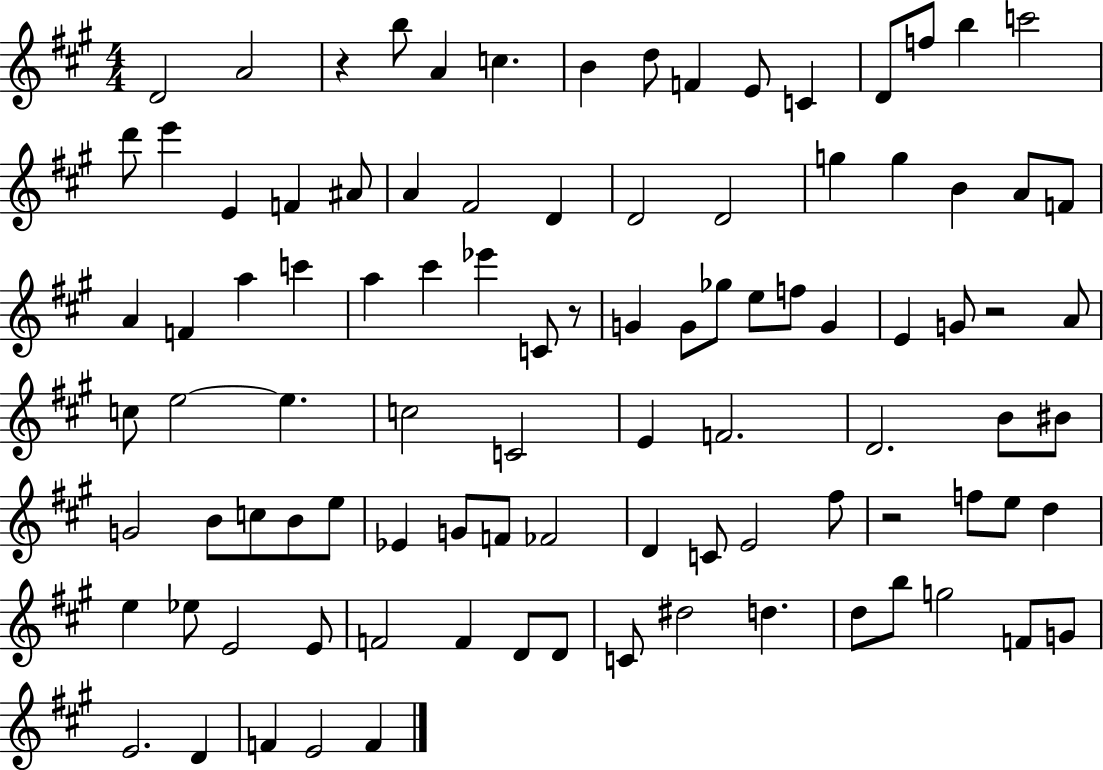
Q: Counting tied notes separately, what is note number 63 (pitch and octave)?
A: G4